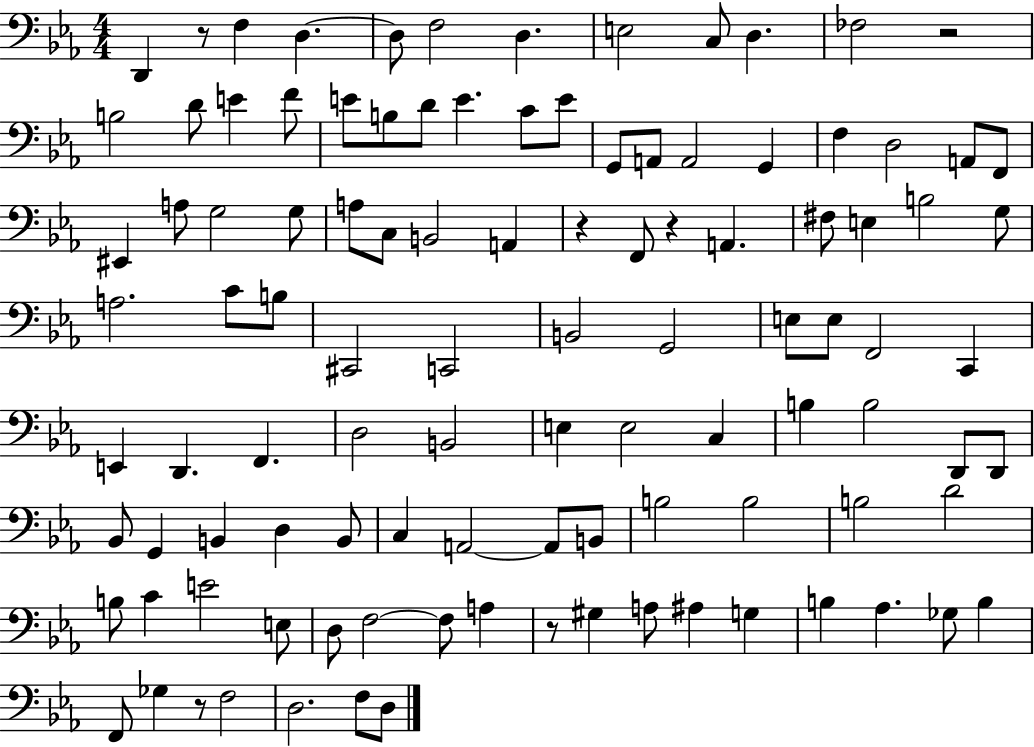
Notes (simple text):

D2/q R/e F3/q D3/q. D3/e F3/h D3/q. E3/h C3/e D3/q. Fb3/h R/h B3/h D4/e E4/q F4/e E4/e B3/e D4/e E4/q. C4/e E4/e G2/e A2/e A2/h G2/q F3/q D3/h A2/e F2/e E#2/q A3/e G3/h G3/e A3/e C3/e B2/h A2/q R/q F2/e R/q A2/q. F#3/e E3/q B3/h G3/e A3/h. C4/e B3/e C#2/h C2/h B2/h G2/h E3/e E3/e F2/h C2/q E2/q D2/q. F2/q. D3/h B2/h E3/q E3/h C3/q B3/q B3/h D2/e D2/e Bb2/e G2/q B2/q D3/q B2/e C3/q A2/h A2/e B2/e B3/h B3/h B3/h D4/h B3/e C4/q E4/h E3/e D3/e F3/h F3/e A3/q R/e G#3/q A3/e A#3/q G3/q B3/q Ab3/q. Gb3/e B3/q F2/e Gb3/q R/e F3/h D3/h. F3/e D3/e